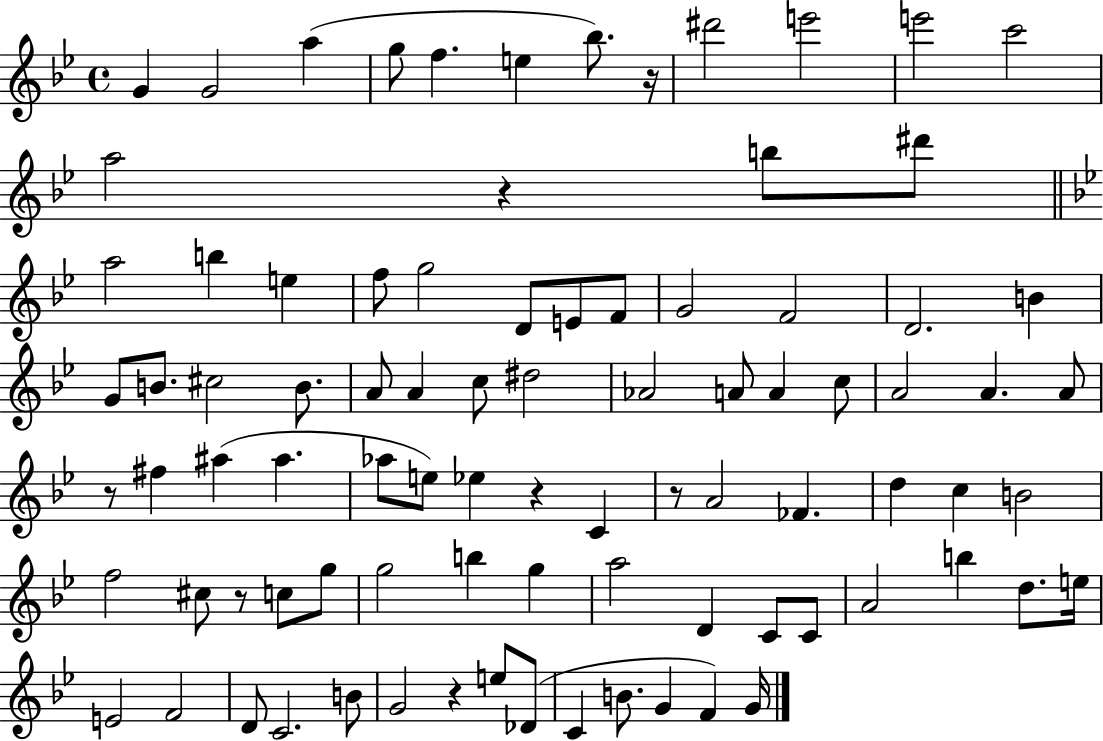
{
  \clef treble
  \time 4/4
  \defaultTimeSignature
  \key bes \major
  g'4 g'2 a''4( | g''8 f''4. e''4 bes''8.) r16 | dis'''2 e'''2 | e'''2 c'''2 | \break a''2 r4 b''8 dis'''8 | \bar "||" \break \key bes \major a''2 b''4 e''4 | f''8 g''2 d'8 e'8 f'8 | g'2 f'2 | d'2. b'4 | \break g'8 b'8. cis''2 b'8. | a'8 a'4 c''8 dis''2 | aes'2 a'8 a'4 c''8 | a'2 a'4. a'8 | \break r8 fis''4 ais''4( ais''4. | aes''8 e''8) ees''4 r4 c'4 | r8 a'2 fes'4. | d''4 c''4 b'2 | \break f''2 cis''8 r8 c''8 g''8 | g''2 b''4 g''4 | a''2 d'4 c'8 c'8 | a'2 b''4 d''8. e''16 | \break e'2 f'2 | d'8 c'2. b'8 | g'2 r4 e''8 des'8( | c'4 b'8. g'4 f'4) g'16 | \break \bar "|."
}